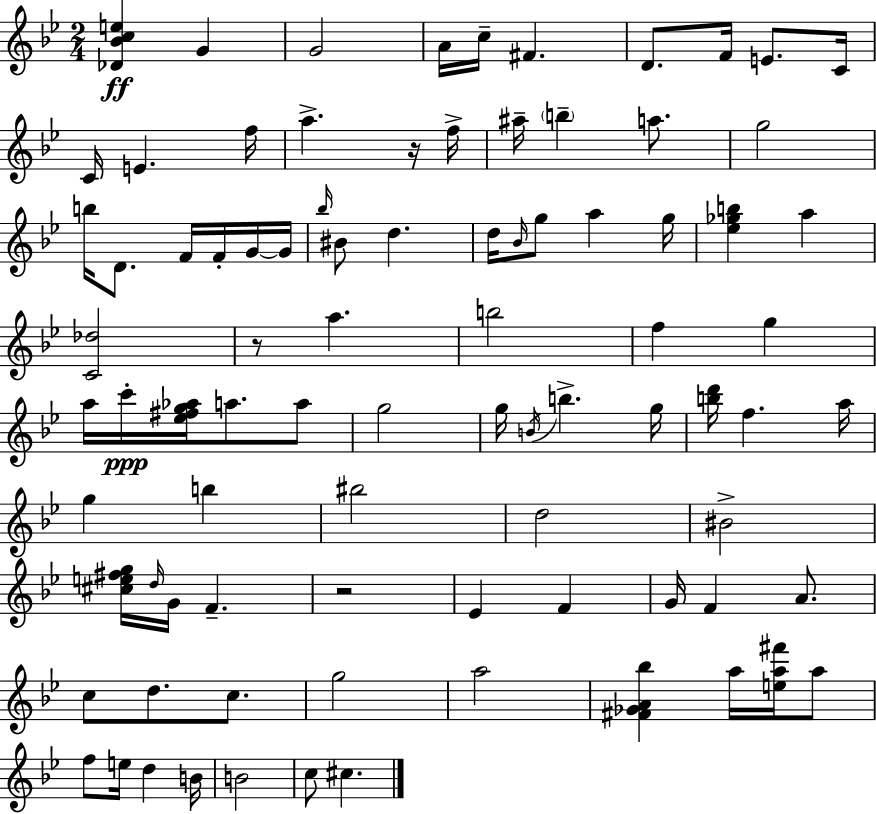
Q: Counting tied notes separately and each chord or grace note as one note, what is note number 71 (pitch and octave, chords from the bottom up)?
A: G5